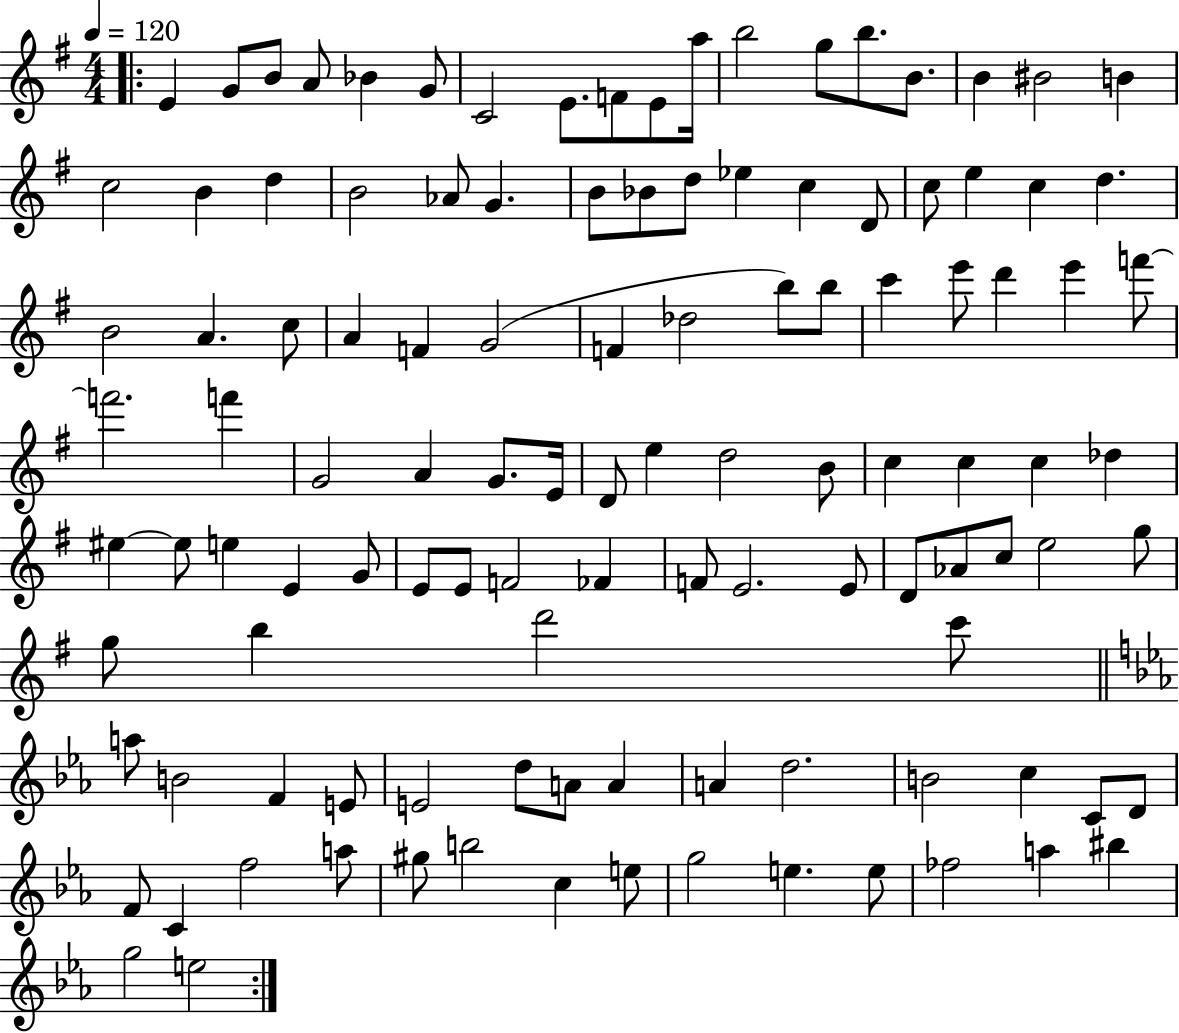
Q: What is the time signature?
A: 4/4